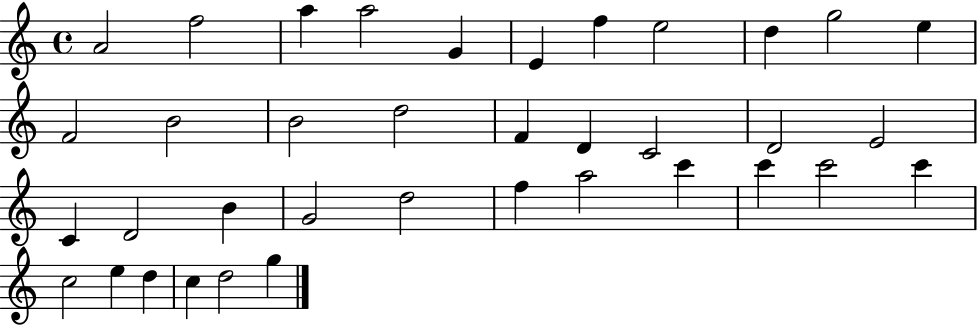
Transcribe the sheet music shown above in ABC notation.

X:1
T:
M:C
L:1/8
K:C
A4 f4 | a2 a4 G2 | E2 f2 e4 | d2 g4 e2 |
F4 B4 | B4 d4 | F2 D2 C4 | D4 E4 |
C2 D4 B2 | G4 d4 | f2 a4 c'2 | c'2 c'4 c'2 |
c4 e2 d2 | c2 d4 g2 |]